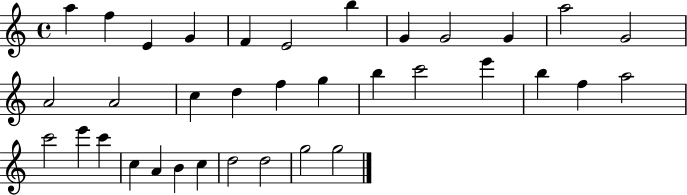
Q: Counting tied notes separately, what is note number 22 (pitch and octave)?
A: B5